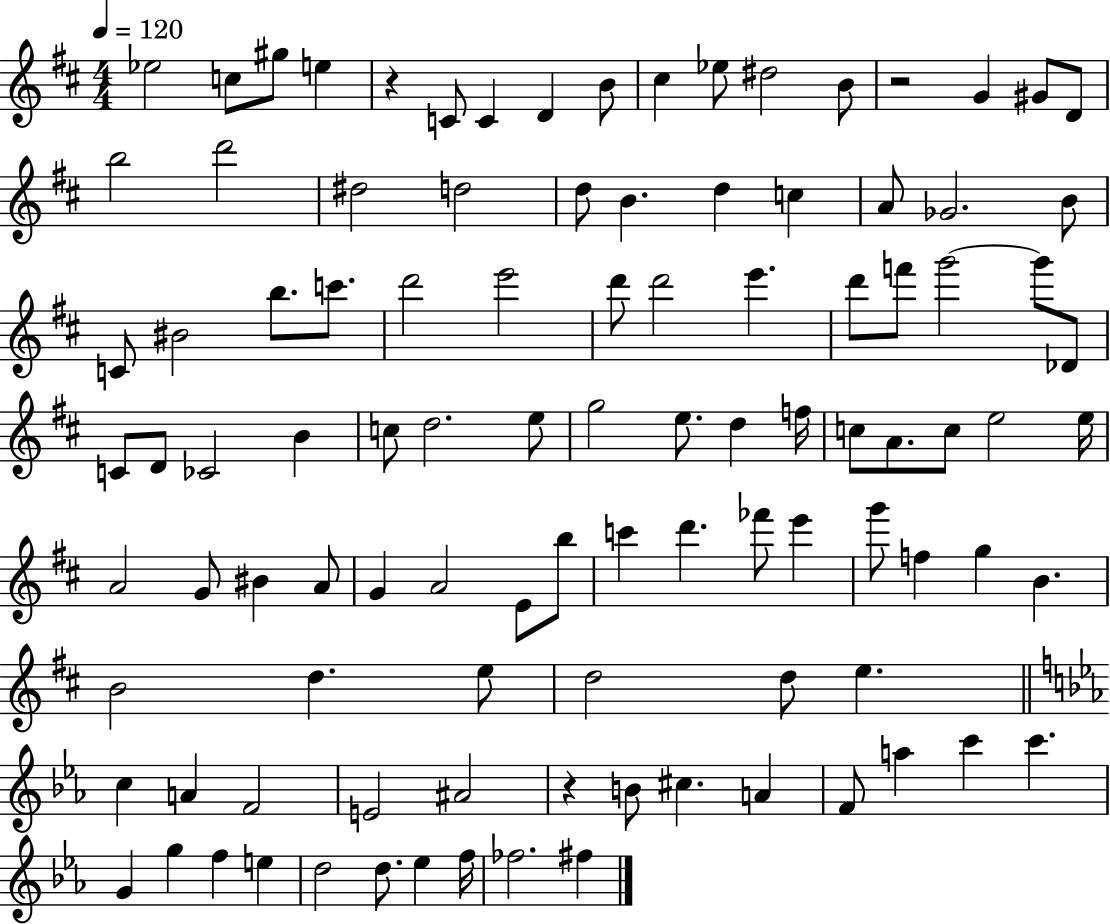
X:1
T:
M:4/4
L:1/8
Q:1/4=120
K:D
_e4 =c ^g =e2 | z2 =C =C2 D2 B | c2 _e ^d4 B | z4 G2 ^G D |
b4 d'4 | ^d4 =d4 | d B3 d2 =c2 | A _G6 B |
=C ^B4 =b3/2 =c'3/2 | d'4 e'4 | d' d'4 e'3 | d' =f' g'4- g' _D |
=C D _C4 B2 | =c d6 e | g4 e3/2 d2 =f/2 | =c A3/2 =c e4 e/2 |
A4 G ^B2 A | G2 A4 E b | =c'2 d'3 _f' e'2 | g' =f2 g2 B3 |
B4 d3 e | d4 d e3 ||
K:Cm
c2 =A2 F4 | =E4 ^A4 | z2 =B ^c3 =A2 | F =a2 c'2 c'3 |
G2 g2 f2 =e2 | d4 d3/2 e2 f/2 | _f6 ^f2 |]